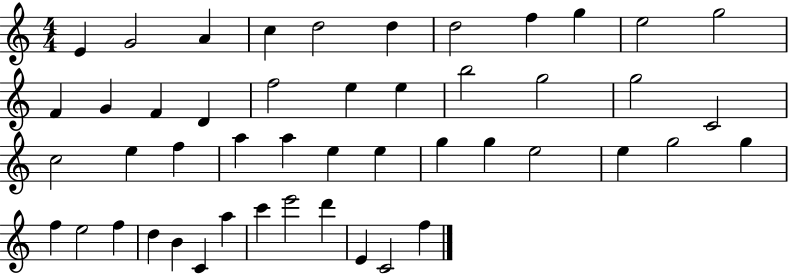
X:1
T:
M:4/4
L:1/8
K:C
E2 G4 A2 | c2 d4 d2 | d4 f2 g2 | e4 g4 |
F2 G2 F2 D2 | f4 e2 e2 | b4 g4 | g4 C4 |
c4 e2 f2 | a2 a2 e2 e2 | g2 g2 e4 | e2 g4 g2 |
f2 e4 f2 | d2 B2 C2 a2 | c'2 e'4 d'2 | E2 C4 f2 |]